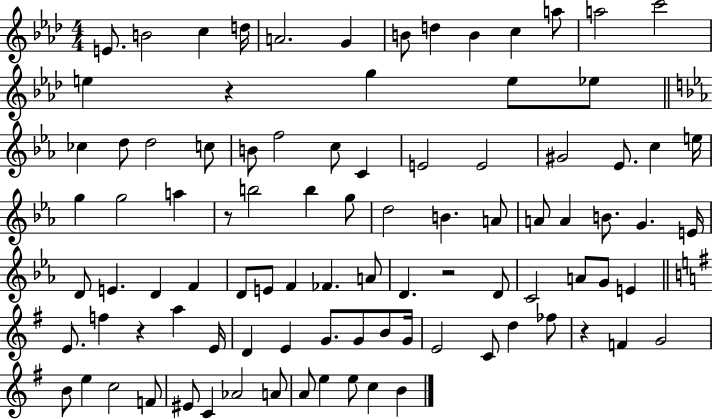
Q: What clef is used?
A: treble